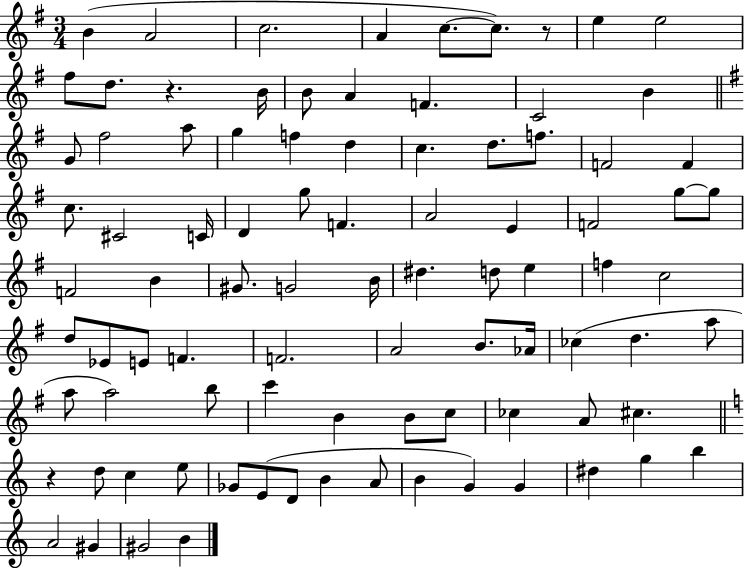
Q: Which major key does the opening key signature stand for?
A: G major